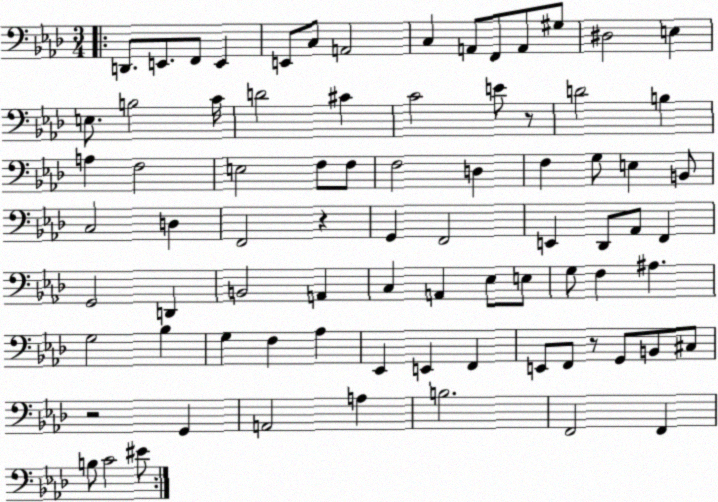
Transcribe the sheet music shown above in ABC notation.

X:1
T:
M:3/4
L:1/8
K:Ab clef=bass
|: =D,,3/2 =E,,3/2 F,, =E,,2 | =E,, C, =A,,4 | C,2 =A,, F,, =A,, ^G, | ^D,4 =E,2 |
=E,3/2 =B,4 C/2 | =D4 ^C2 | C4 =E z | =D4 =B,2 |
=A,2 F,4 | =E,4 F, F, | F,4 =D,2 | F,2 G, =E,2 =B,, |
C,4 =D,2 | F,,4 z2 | G,,2 F,,4 | =E,,2 D,, A,, F,,2 |
G,,4 =D,,2 | =B,,4 =A,,2 | C,2 =A,,2 E, =E, | G, F,2 ^A,3 |
G,4 B,2 | G,2 F,2 A,2 | E,,2 =E,,2 F,,2 | =E,, F,, z G,, =B,, ^C, |
z4 G,,2 | =A,,4 =A,2 | =B,6 | F,,4 F,,2 |
=B, C4 ^E :|